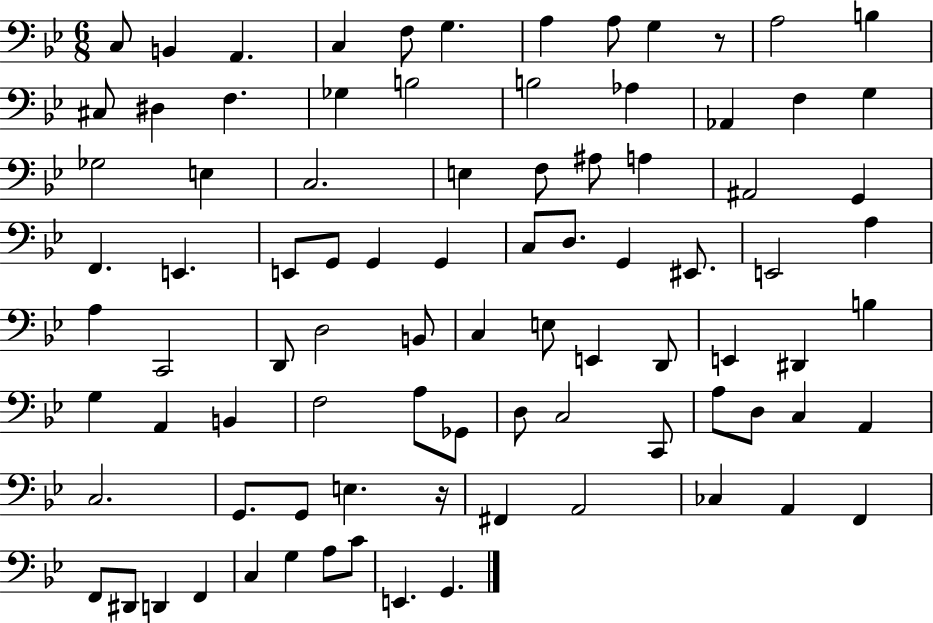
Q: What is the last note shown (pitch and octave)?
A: G2